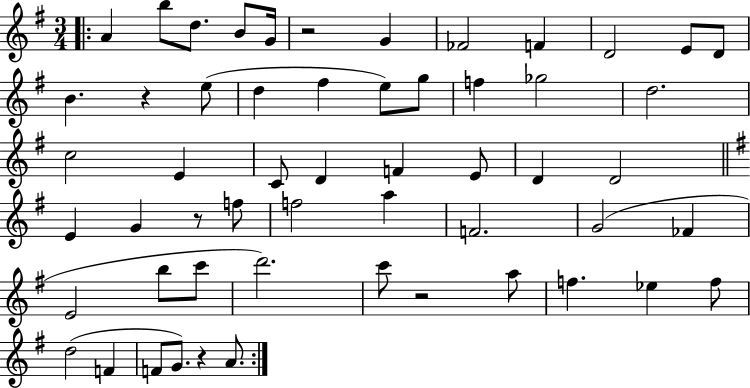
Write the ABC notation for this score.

X:1
T:
M:3/4
L:1/8
K:G
|: A2 b d3/2 B G/2 | z4 G2 | _F4 =F2 | D4 E D |
B3 z2 (e | d2 f2 e) g | =f2 _g4 | d6 |
c4 E2 | C D2 =F2 E | D2 D4 ||
K:G
E2 G2 z =f | =f4 a2 | =F6 | (G4 _F2 |
E4 b c' | d'6) | c' z4 a | =f3 _e2 =f |
(d4 =F2 | =F G3/2) z2 A3/2 :|